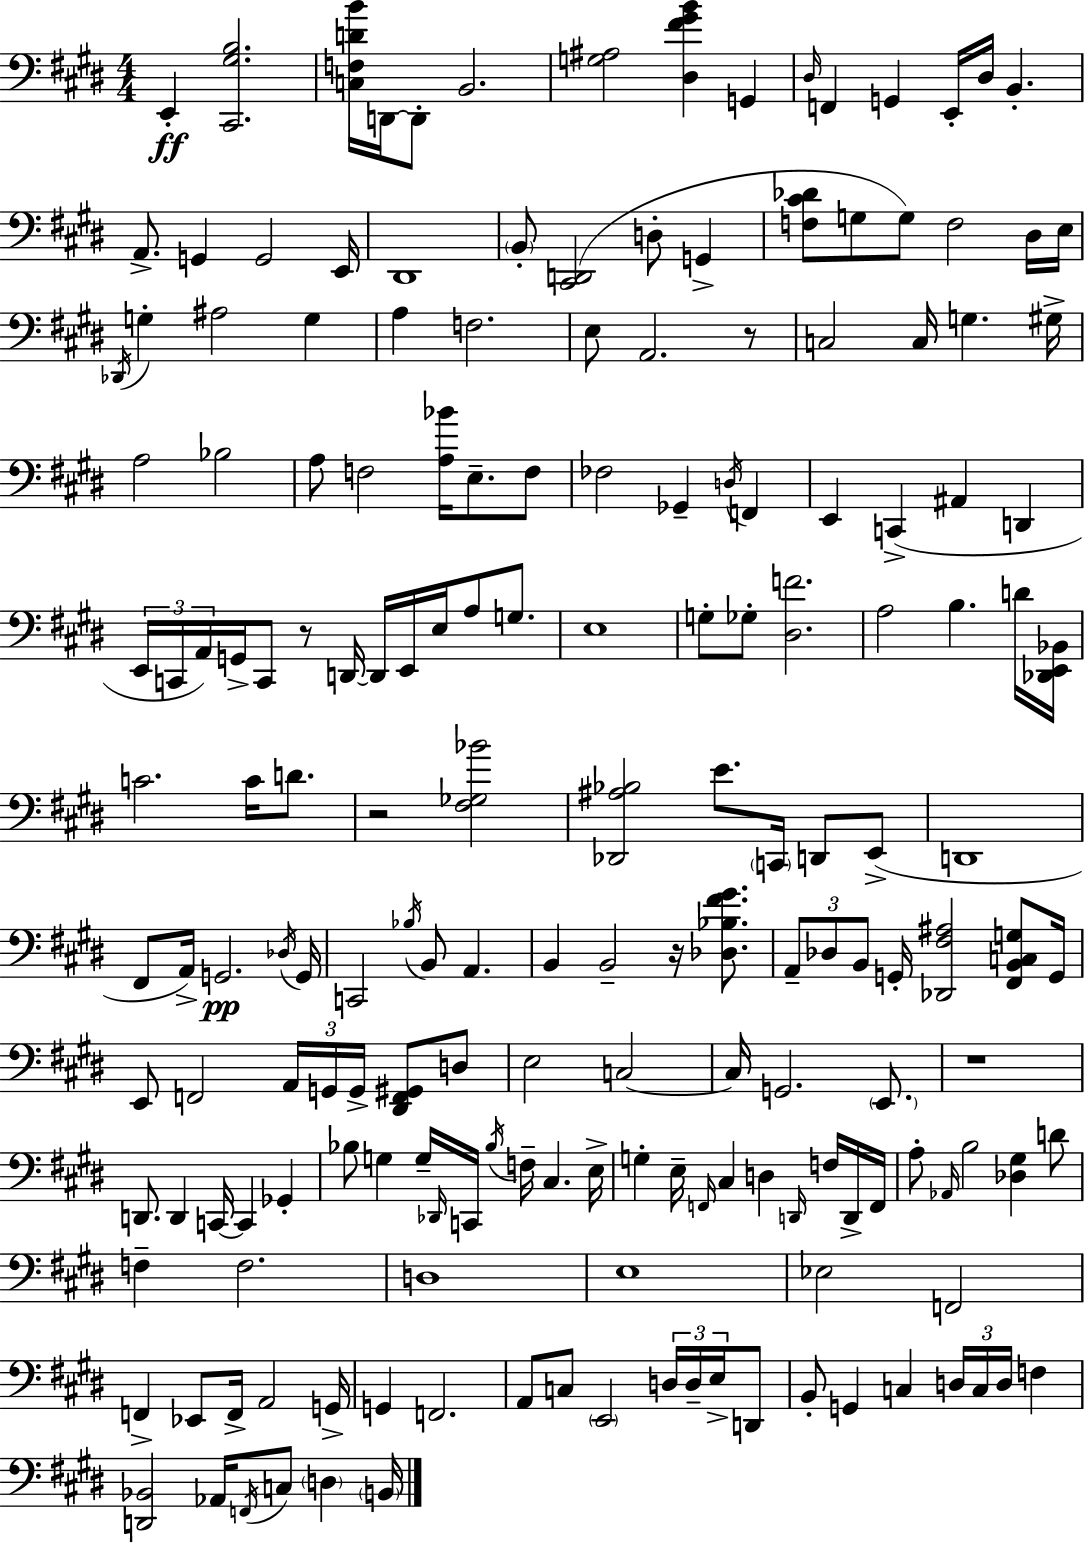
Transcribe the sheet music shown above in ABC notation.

X:1
T:
M:4/4
L:1/8
K:E clef=bass
!ff!.E,,2 [C,,G,B,]6 | [=C,=F,=DB]/2 =D,,/2- .=D,, B,,6 | [=G,^A,]4 [D,F^GB]2 =G,,2 | {D,/2} =F,,2 =G,,2 .E,,/2 D,/2 .B,,3 |
!accent!A,,3/2 =G,,2 =G,,4 E,,/2 | D,,8 | .B,, ([C,,=D,,]4 .=D, !accent!=G,,2 | [=F,C_D] =G, =G,) =F,4 ^D,/2 E,/2 |
{/_D,,/2} .=G,2 ^A,4 =G,2 | A,2 =F,6 | E, A,,6 z | =C,4 =C,/2 =G,3 !accent!^G,/2 |
A,4 _B,4 | A, =F,4 [A,_B]/2 !tenuto!E,3/2 =F, | _F,4 !tenuto!_G,,2 {/=D,/2} =F,,2 | E,,2 (!accent!=C,,2 ^A,,2 =D,,2 |
(3E,,/2 =C,,/2 A,,/2) !accent!=G,,/2 =C,, z =D,,/2- =D,,/2 E,,/2 E,/2 A, =G,3/2 | E,8 | .=G, ._G, [D,=F]6 | A,4 B,3 =D/2 [_D,,E,,_B,,]/2 |
=C6 =C/2 =D3/2 | z4 [F,_G,_B]4 | [_D,,^A,_B,]4 E3/2 =C,,/2 =D,, (!accent!E,, | =D,,8 |
F,, !accent!A,,/2) !pp!=G,,6 {/_D,/2} =G,,/2 | =C,,4 {/_B,/2} =B,, A,,3 | B,,2 !tenuto!B,,4 z/2 [_D,_B,FG]3/2 | (3!tenuto!A,, _D, B,, .=G,,/2 [_D,,F,^A,]4 [F,,B,,=C,=G,] =G,,/2 |
E,, =F,,4 (3A,,/2 =G,,/2 !accent!=G,,/2 [D,,=F,,^G,,] =D, | E,4 =C,4- | =C,/2 =G,,6 E,,3/2 | z8 |
=D,,3/2 =D,,2 =C,,/2- =C,,2 ._G,,2 | _B, =G,2 !tenuto!=G,/2 {_D,,/2} =C,,/2 {/_B,/2} !tenuto!=F,/2 ^C,3 !accent!E,/2 | .=G,2 !tenuto!E,/2 {=F,,/2} C,2 =D,2 {=D,,/2} =F,/2 !accent!=D,,/2 =F,,/2 | .A, {_A,,/2} B,4 [_D,G,]2 =D |
!tenuto!=F,2 =F,6 | =D,8 | E,8 | _E,4 =F,,4 |
!accent!=F,,2 _E,, !accent!=F,,/2 A,,4 !accent!=G,,/2 | =G,,2 =F,,6 | A,, =C, E,,4 (3=D,/2 !tenuto!=D,/2 !accent!E,/2 =D,, | .B,, =G,,2 =C,2 (3=D,/2 =C,/2 =D,/2 =F,2 |
[=D,,_B,,]4 _A,,/2 {/=F,,/2} =C, =D,2 =B,,/2 |]